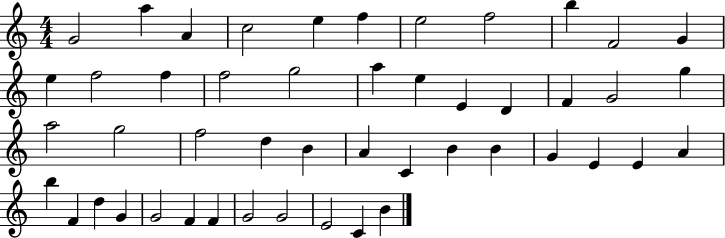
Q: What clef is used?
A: treble